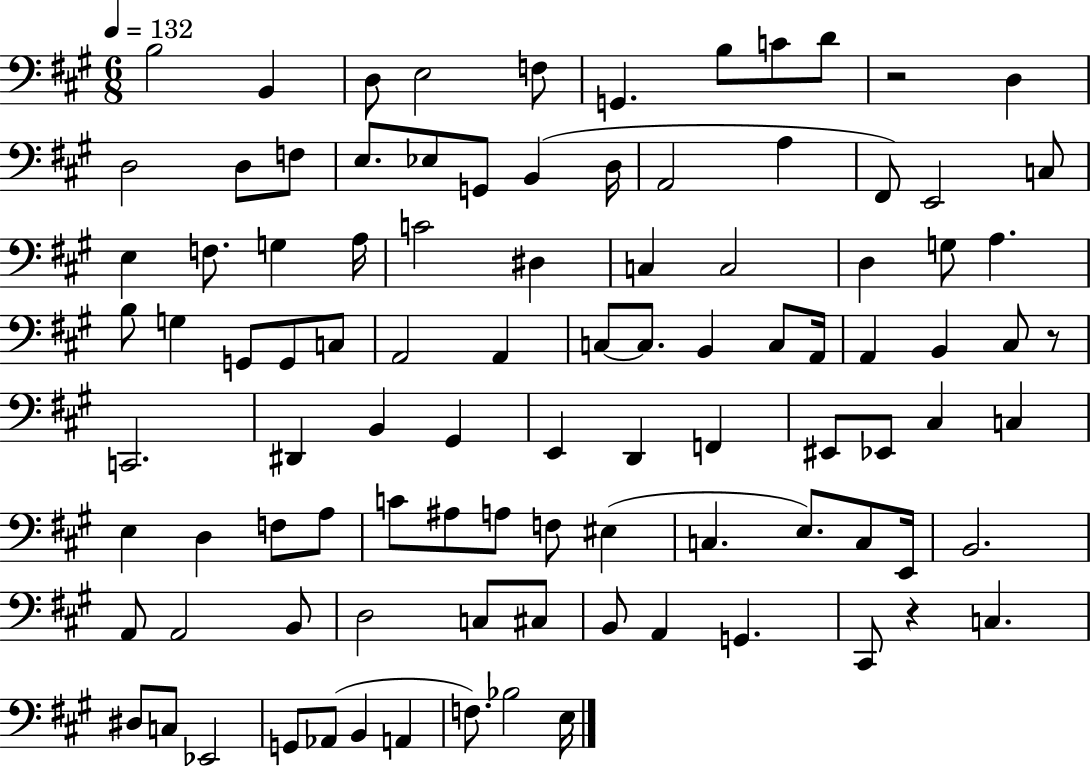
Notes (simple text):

B3/h B2/q D3/e E3/h F3/e G2/q. B3/e C4/e D4/e R/h D3/q D3/h D3/e F3/e E3/e. Eb3/e G2/e B2/q D3/s A2/h A3/q F#2/e E2/h C3/e E3/q F3/e. G3/q A3/s C4/h D#3/q C3/q C3/h D3/q G3/e A3/q. B3/e G3/q G2/e G2/e C3/e A2/h A2/q C3/e C3/e. B2/q C3/e A2/s A2/q B2/q C#3/e R/e C2/h. D#2/q B2/q G#2/q E2/q D2/q F2/q E#2/e Eb2/e C#3/q C3/q E3/q D3/q F3/e A3/e C4/e A#3/e A3/e F3/e E#3/q C3/q. E3/e. C3/e E2/s B2/h. A2/e A2/h B2/e D3/h C3/e C#3/e B2/e A2/q G2/q. C#2/e R/q C3/q. D#3/e C3/e Eb2/h G2/e Ab2/e B2/q A2/q F3/e. Bb3/h E3/s